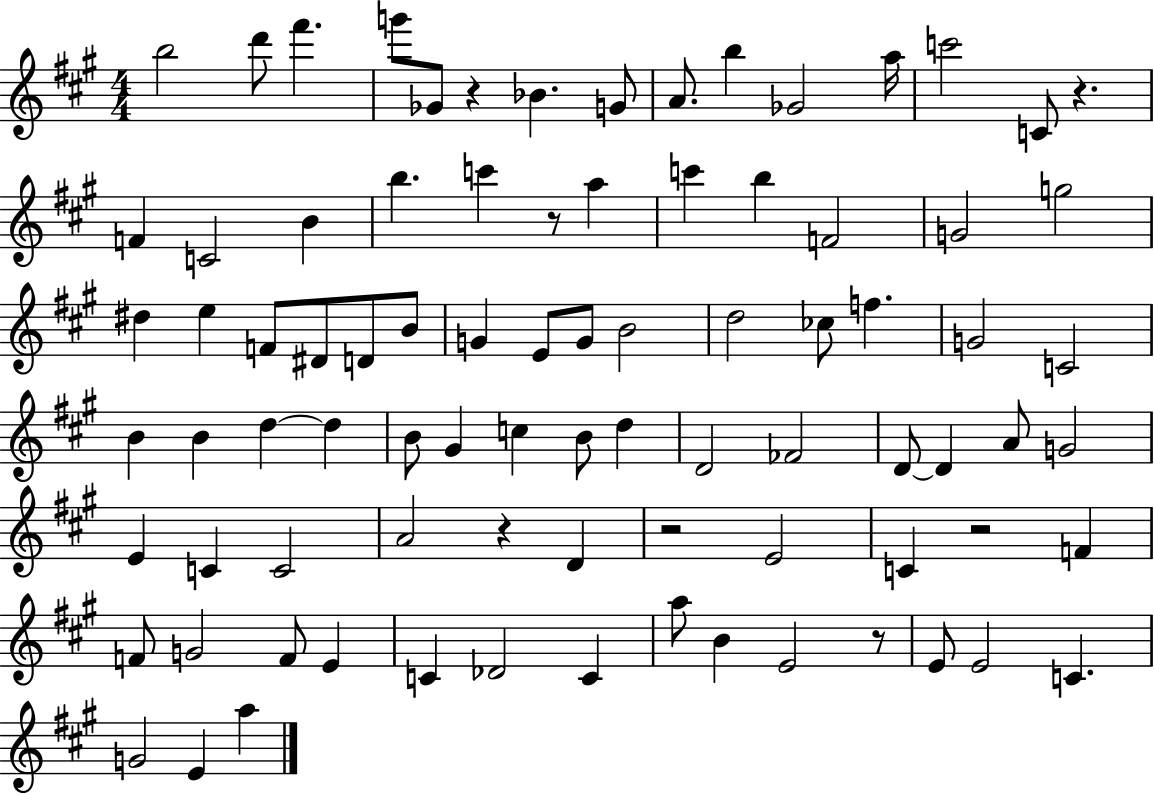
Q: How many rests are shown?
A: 7